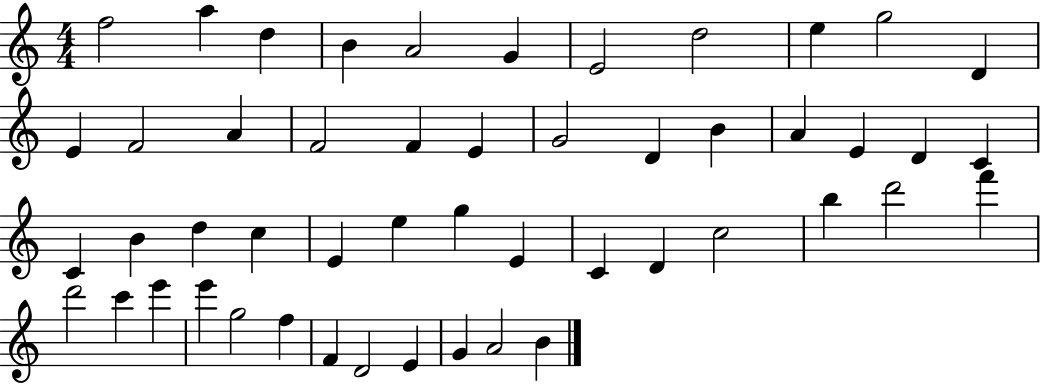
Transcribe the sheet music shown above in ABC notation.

X:1
T:
M:4/4
L:1/8
K:C
f4 a2 d2 | B2 A4 G2 | E4 d4 | e2 g4 D2 |
E2 F4 A2 | F4 F2 E2 | G4 D2 B2 | A2 E2 D2 C2 |
C2 B2 d2 c2 | E2 e2 g2 E2 | C2 D2 c4 | b2 d'4 f'2 |
d'4 c'2 e'2 | e'2 g4 f2 | F2 D4 E2 | G2 A4 B2 |]